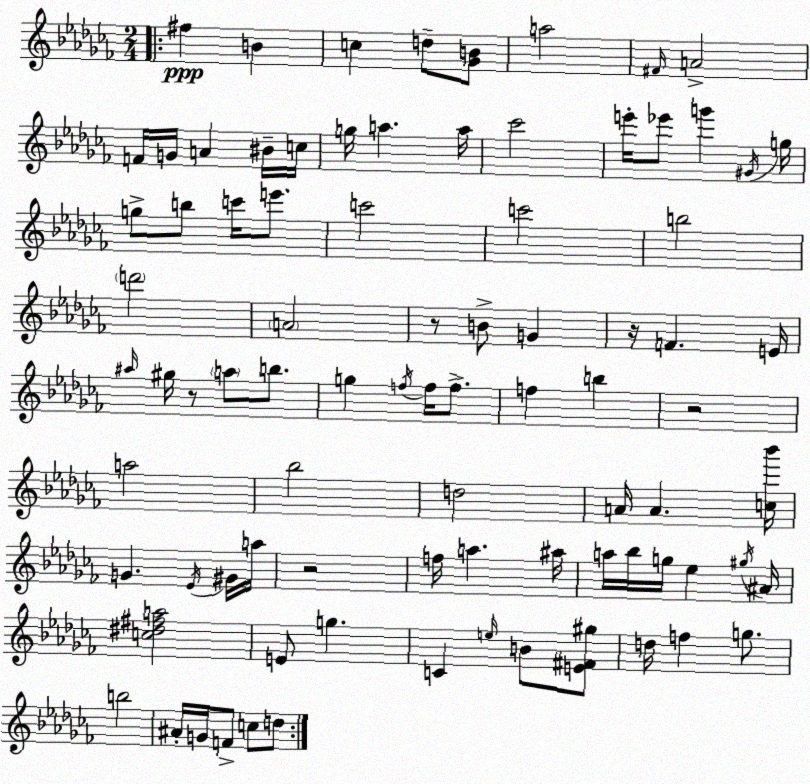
X:1
T:
M:2/4
L:1/8
K:Abm
|: !ppp!^f2 =B2 | =c2 !tenuto!=d [G=B] | =a4 | {^F/2} !accent!=A4 |
=F/2 =G/2 =A2 !tenuto!^B/2 =c/2 | =g/2 =a3 =a/2 | c'4 | .=e'/2 _e' =g'2 {/^G/2} =g/2 |
!accent!=g =b =c'/2 =e'3/2 | =c'4 | =c'4 | =b4 |
=d'4 | =A4 | z !accent!=B =G2 | z/2 =F3 =E/2 |
{^a/2} ^g/2 z =a =b3/2 | =g2 {/=f/2} =f/2 !accent!=f3/2 | =f2 =b2 | z4 |
=a4 | b4 | =d4 | =A/2 =A3 [=cb']/2 |
=G3 {/E/2} ^G/2 =a/2 | z4 | =f/2 =a3 ^a/2 | =a/2 b/2 =g/2 e2 {/^g/2} ^A/2 |
[=c^d^f=a]4 | =E =g3 | =C2 {=e/2} =B [=E^F^g] | =d/2 =f2 =g3/2 |
=b4 | .^A/2 =G/2 !accent!=F =c =d :|